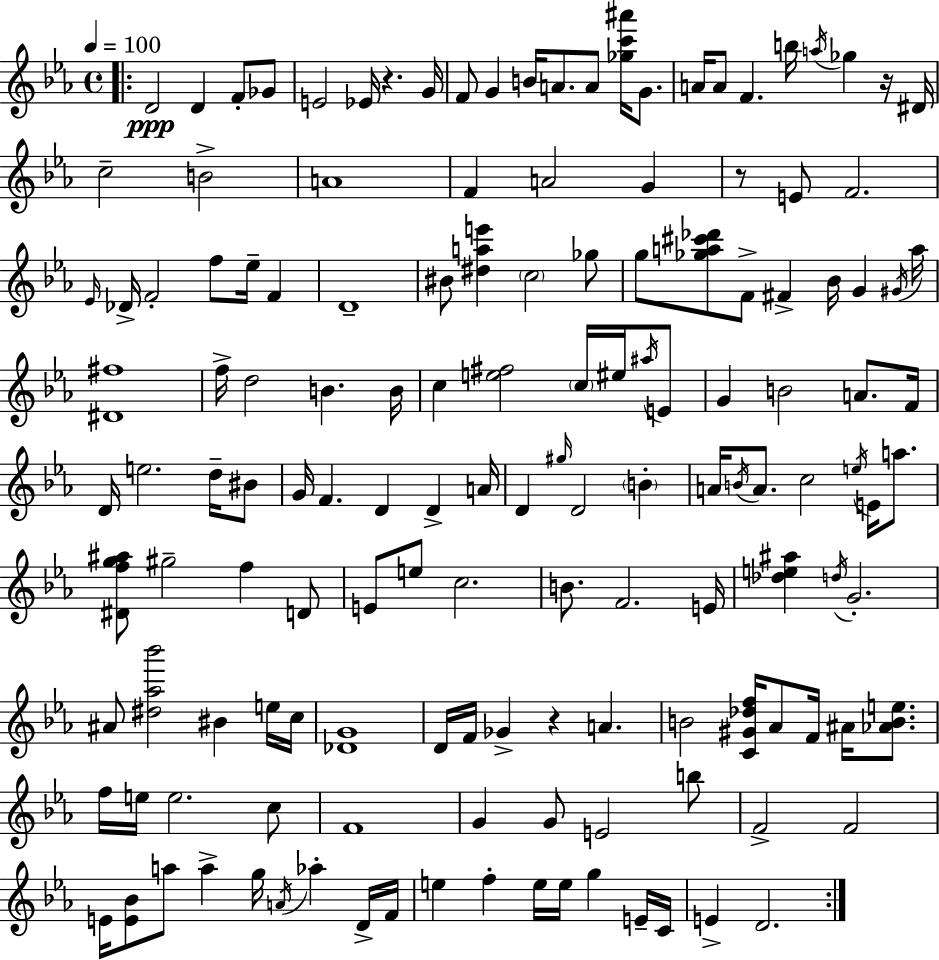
D4/h D4/q F4/e Gb4/e E4/h Eb4/s R/q. G4/s F4/e G4/q B4/s A4/e. A4/e [Gb5,C6,A#6]/s G4/e. A4/s A4/e F4/q. B5/s {A5/s} Gb5/q R/s D#4/s C5/h B4/h A4/w F4/q A4/h G4/q R/e E4/e F4/h. {Eb4/s} Db4/s F4/h F5/e Eb5/s F4/q D4/w B#4/e [D#5,A5,E6]/q C5/h Gb5/e G5/e [Gb5,A5,C#6,Db6]/e F4/e F#4/q Bb4/s G4/q {G#4/s} A5/s [D#4,F#5]/w F5/s D5/h B4/q. B4/s C5/q [E5,F#5]/h C5/s E#5/s {A#5/s} E4/e G4/q B4/h A4/e. F4/s D4/s E5/h. D5/s B#4/e G4/s F4/q. D4/q D4/q A4/s D4/q {G#5/s} D4/h B4/q A4/s {B4/s} A4/e. C5/h {E5/s} E4/s A5/e. [D#4,F5,G5,A#5]/e G#5/h F5/q D4/e E4/e E5/e C5/h. B4/e. F4/h. E4/s [Db5,E5,A#5]/q {D5/s} G4/h. A#4/e [D#5,Ab5,Bb6]/h B#4/q E5/s C5/s [Db4,G4]/w D4/s F4/s Gb4/q R/q A4/q. B4/h [C4,G#4,Db5,F5]/s Ab4/e F4/s A#4/s [Ab4,B4,E5]/e. F5/s E5/s E5/h. C5/e F4/w G4/q G4/e E4/h B5/e F4/h F4/h E4/s [E4,Bb4]/e A5/e A5/q G5/s {A4/s} Ab5/q D4/s F4/s E5/q F5/q E5/s E5/s G5/q E4/s C4/s E4/q D4/h.